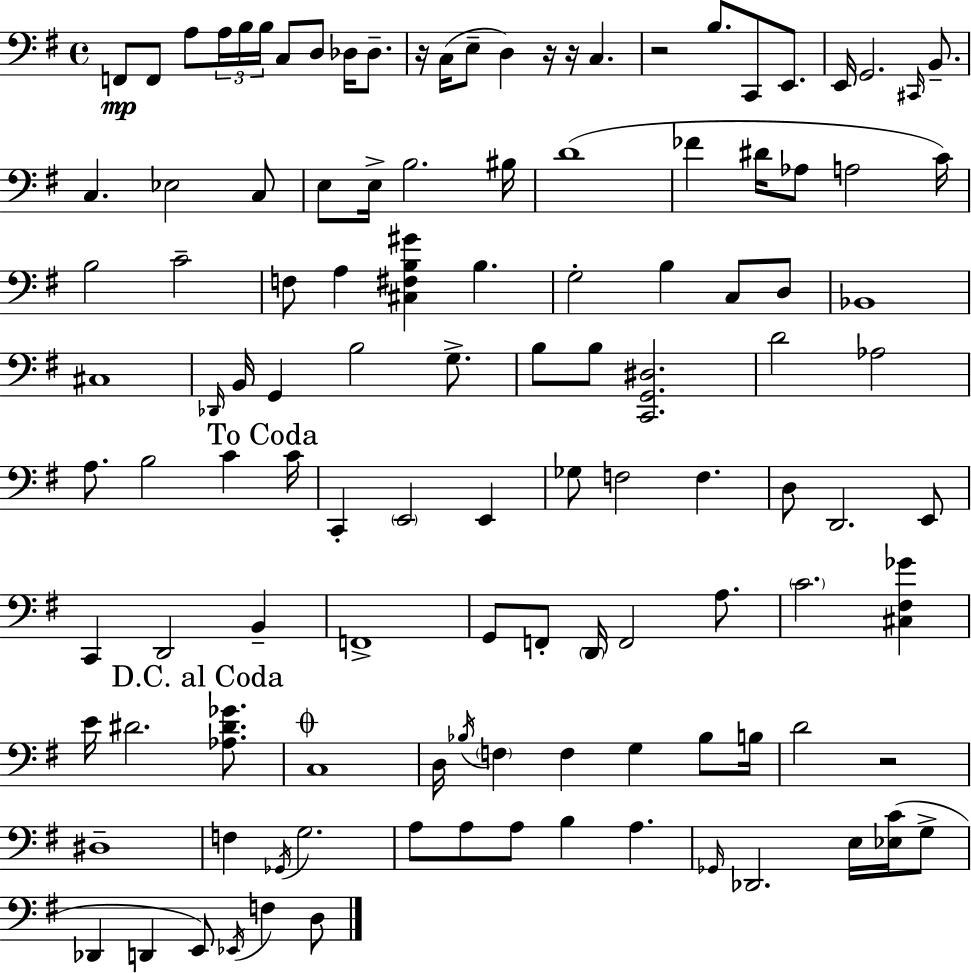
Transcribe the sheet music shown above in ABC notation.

X:1
T:
M:C
L:1/8
K:Em clef=bass
!mp!=F,, =F,, A, (3A,/2 B,/2 B,/2 C, D, _D,/2 !tenuto!_D,3/2 | z/2 (C,/2 !tenuto!E, D,2) z/2 z/2 C,3 | z4 B,3/2 C,, E,,3/2 | E,,/2 G,,6 {^C,,/2} !tenuto!B,,3/2 |
C,3 _E,4 C, | E, !accent!E,/2 B,6 ^B,/2 | (D8 | _F2 ^D/2 _A, =A,4 C/2) |
B,4 !tenuto!C4 | =F, A,2 [^C,^F,B,^G]2 B,3 | .G,4 B,2 C, D, | _B,,8 |
^C,8 | {_D,,/2} B,,/2 G,,2 B,4 !accent!G,3/2 | B, B, [C,,G,,^D,]6 | D4 _A,4 |
A,3/2 B,4 C2 C/2 "^To Coda"| .C,,2 E,,4 E,,2 | _G, =F,4 =F,3 | D, D,,6 E,, |
C,,2 D,,4 !tenuto!B,,2 | !accent!=F,,8 | G,, .=F,, D,,/2 =F,,4 A,3/2 | C6 [^C,F,_G]2 |
E/2 ^D6 [_A,^D_G]3/2 "^D.C. al Coda"| !coda!C,8 | D,/2 {/_B,/2} =F,2 =F,2 G,2 _B, =B,/2 | D4 z4 |
!tenuto!^D,8 | =F,2 {/_G,,/2} =G,6 | A, A, A, B,2 A,3 | {_G,,/2} _D,,6 E,/2 ([_E,C]/2 !accent!=G, |
_D,,2 =D,,2 E,,) {/_E,,/2} =F,2 =D, |]